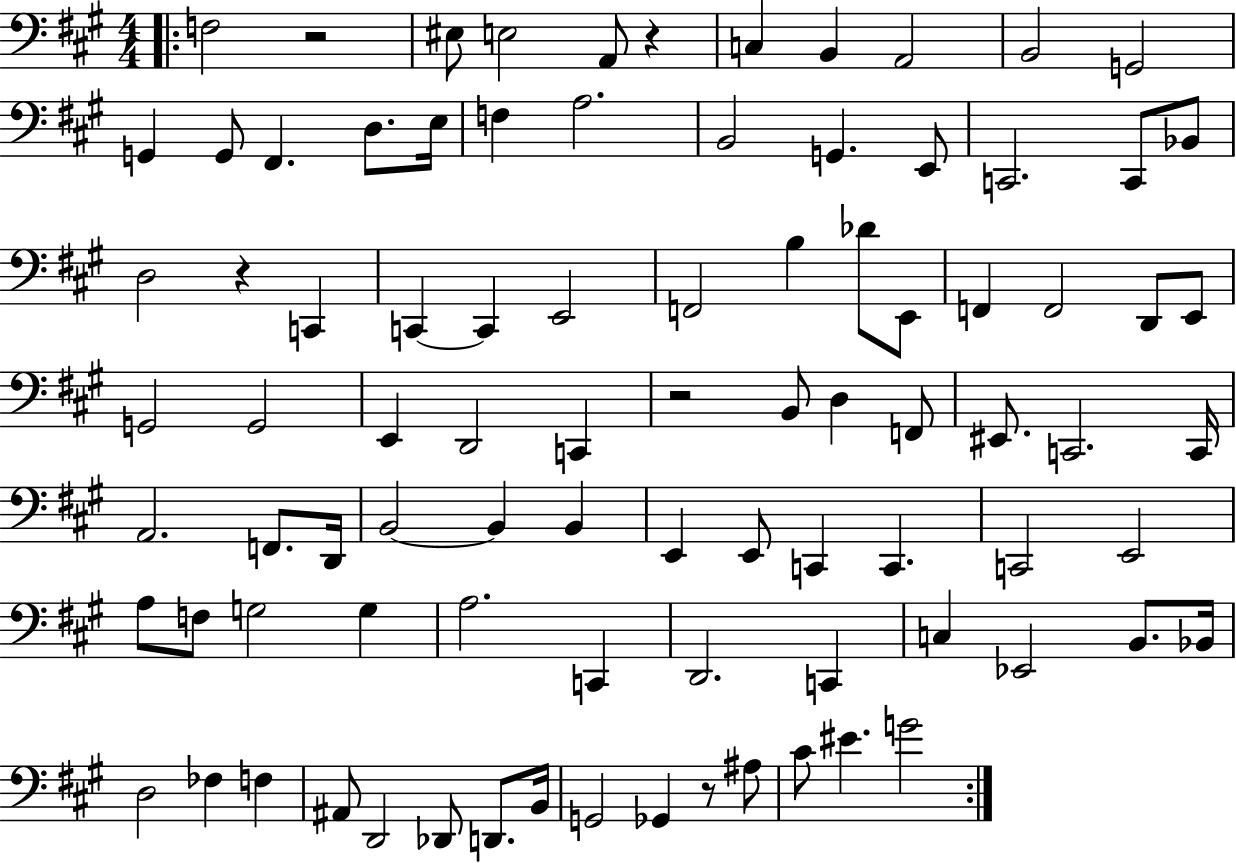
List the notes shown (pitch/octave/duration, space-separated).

F3/h R/h E#3/e E3/h A2/e R/q C3/q B2/q A2/h B2/h G2/h G2/q G2/e F#2/q. D3/e. E3/s F3/q A3/h. B2/h G2/q. E2/e C2/h. C2/e Bb2/e D3/h R/q C2/q C2/q C2/q E2/h F2/h B3/q Db4/e E2/e F2/q F2/h D2/e E2/e G2/h G2/h E2/q D2/h C2/q R/h B2/e D3/q F2/e E#2/e. C2/h. C2/s A2/h. F2/e. D2/s B2/h B2/q B2/q E2/q E2/e C2/q C2/q. C2/h E2/h A3/e F3/e G3/h G3/q A3/h. C2/q D2/h. C2/q C3/q Eb2/h B2/e. Bb2/s D3/h Fb3/q F3/q A#2/e D2/h Db2/e D2/e. B2/s G2/h Gb2/q R/e A#3/e C#4/e E#4/q. G4/h